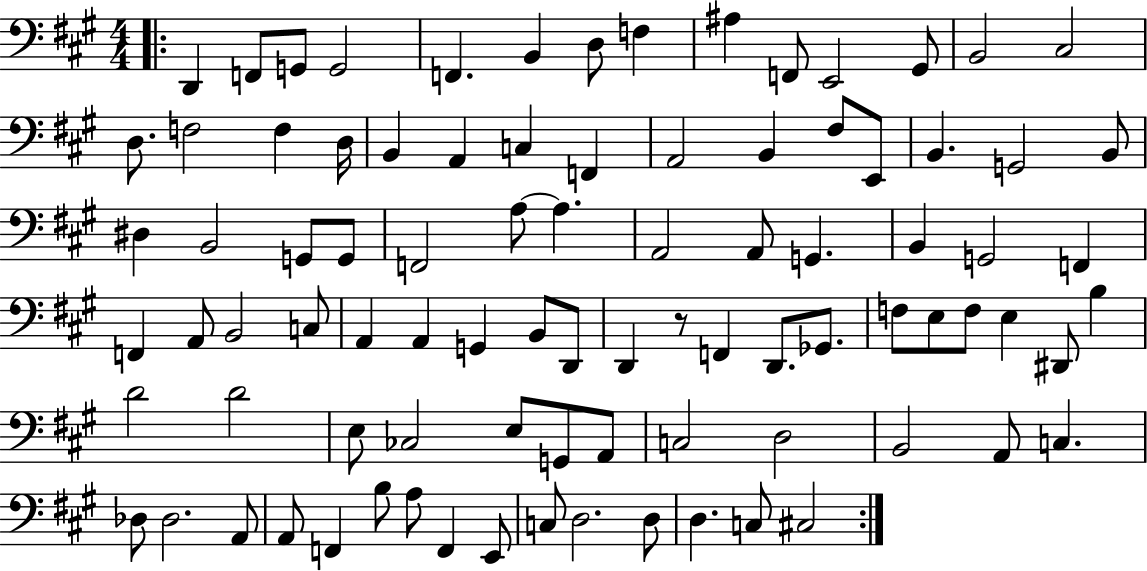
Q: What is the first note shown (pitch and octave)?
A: D2